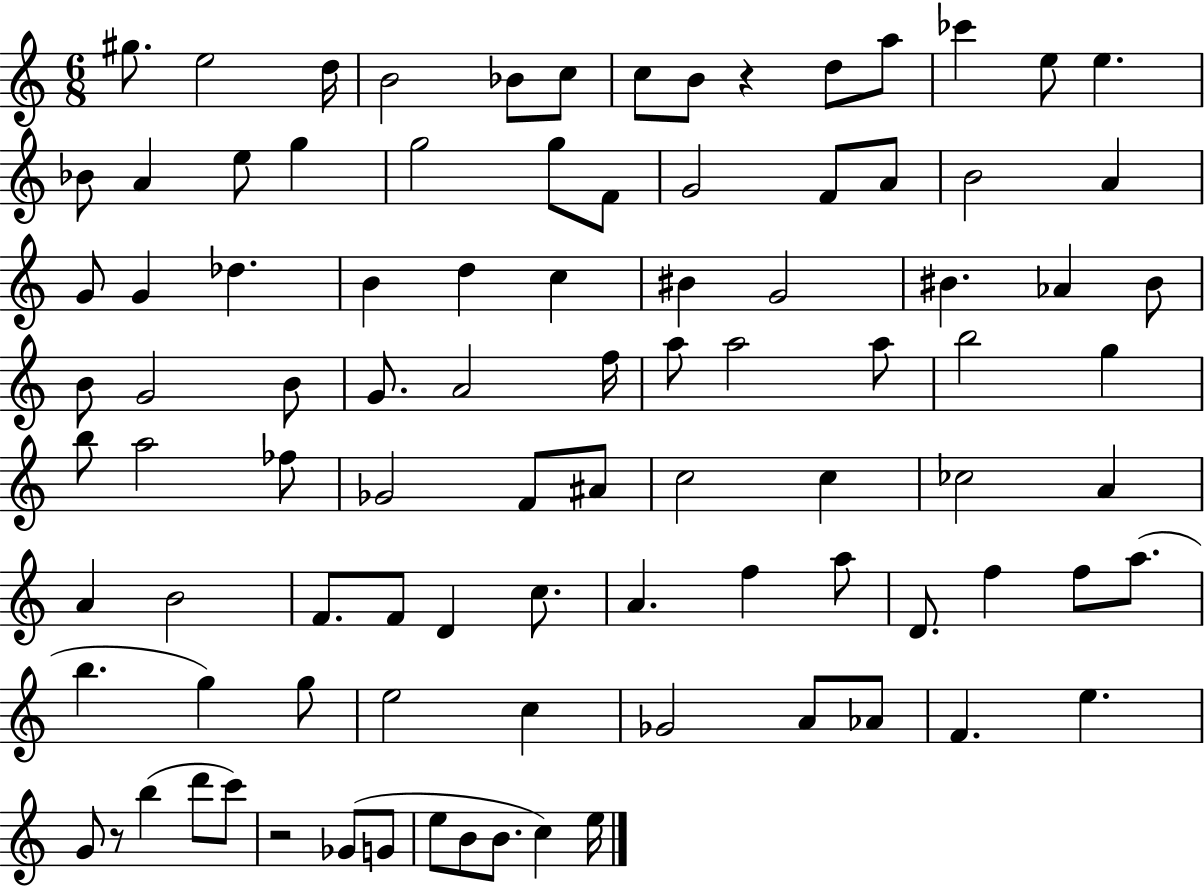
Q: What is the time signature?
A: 6/8